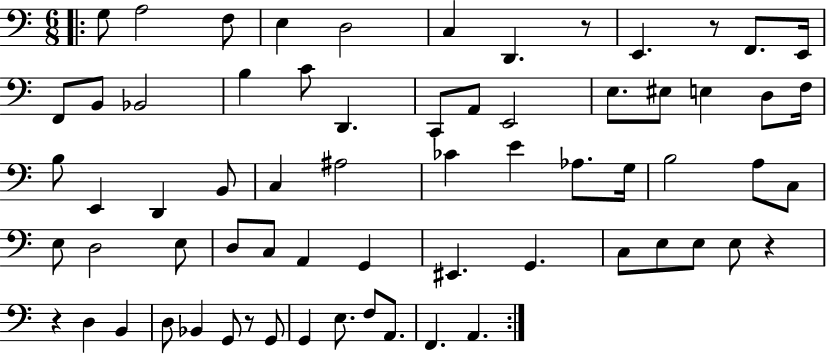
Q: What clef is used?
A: bass